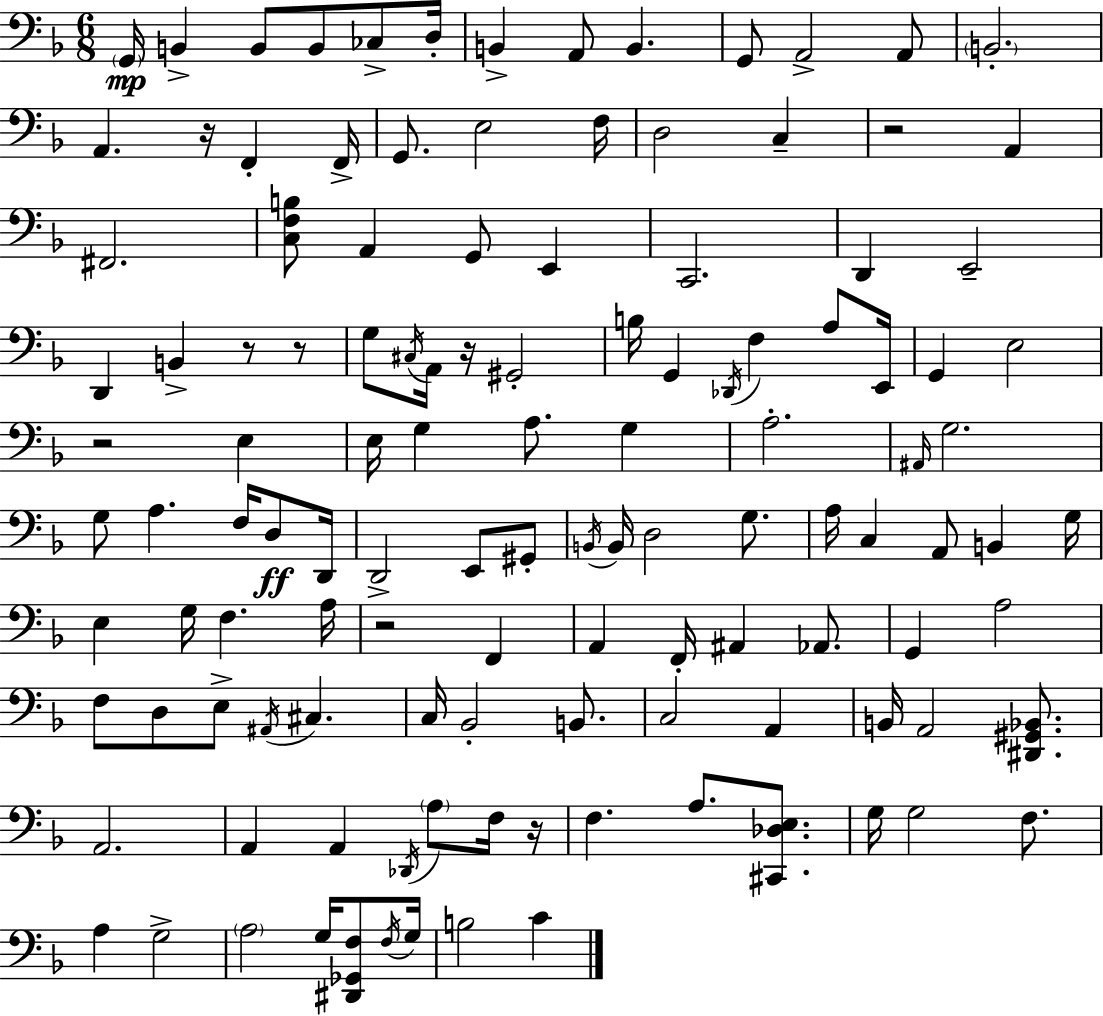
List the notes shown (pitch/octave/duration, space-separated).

G2/s B2/q B2/e B2/e Cb3/e D3/s B2/q A2/e B2/q. G2/e A2/h A2/e B2/h. A2/q. R/s F2/q F2/s G2/e. E3/h F3/s D3/h C3/q R/h A2/q F#2/h. [C3,F3,B3]/e A2/q G2/e E2/q C2/h. D2/q E2/h D2/q B2/q R/e R/e G3/e {C#3/s} A2/s R/s G#2/h B3/s G2/q {Db2/s} F3/q A3/e E2/s G2/q E3/h R/h E3/q E3/s G3/q A3/e. G3/q A3/h. {A#2/s} G3/h. G3/e A3/q. F3/s D3/e D2/s D2/h E2/e G#2/e {B2/s} B2/s D3/h G3/e. A3/s C3/q A2/e B2/q G3/s E3/q G3/s F3/q. A3/s R/h F2/q A2/q F2/s A#2/q Ab2/e. G2/q A3/h F3/e D3/e E3/e {A#2/s} C#3/q. C3/s Bb2/h B2/e. C3/h A2/q B2/s A2/h [D#2,G#2,Bb2]/e. A2/h. A2/q A2/q {Db2/s} A3/e F3/s R/s F3/q. A3/e. [C#2,Db3,E3]/e. G3/s G3/h F3/e. A3/q G3/h A3/h G3/s [D#2,Gb2,F3]/e {F3/s} G3/s B3/h C4/q